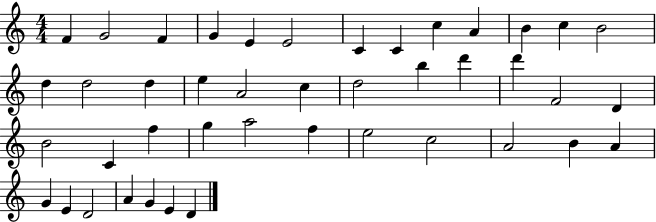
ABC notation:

X:1
T:
M:4/4
L:1/8
K:C
F2 G4 F2 | G2 E2 E4 | C2 C2 c2 A2 | B2 c2 B4 |
d2 d4 d2 | e2 A4 c2 | d4 b2 d'2 | d'2 F4 D2 |
B4 C2 f2 | g2 a4 f2 | e4 c4 | A4 B2 A2 |
G2 E2 D4 | A2 G2 E2 D2 |]